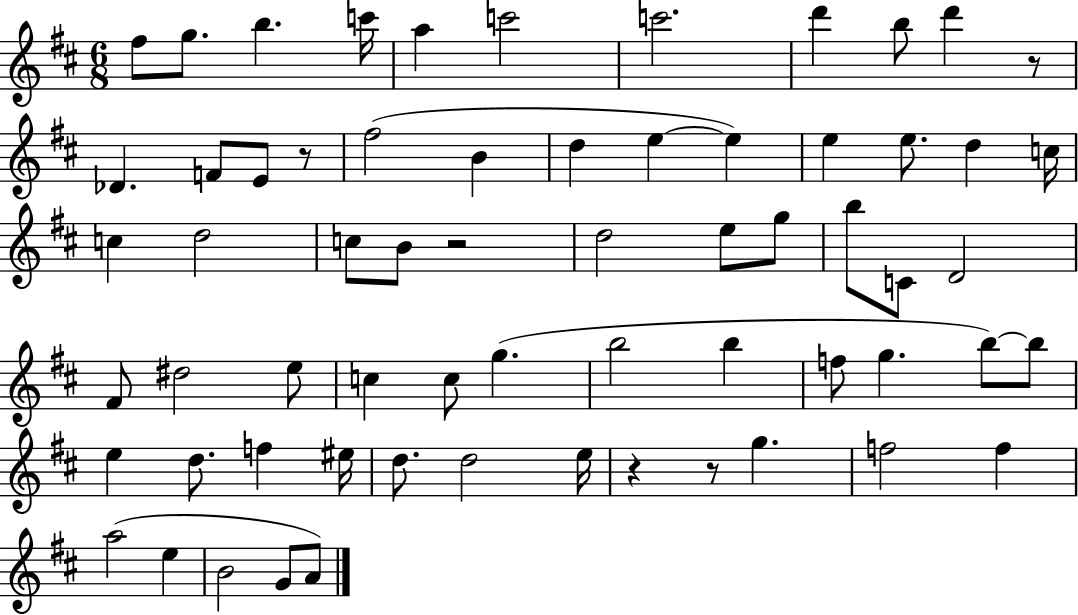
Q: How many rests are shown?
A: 5